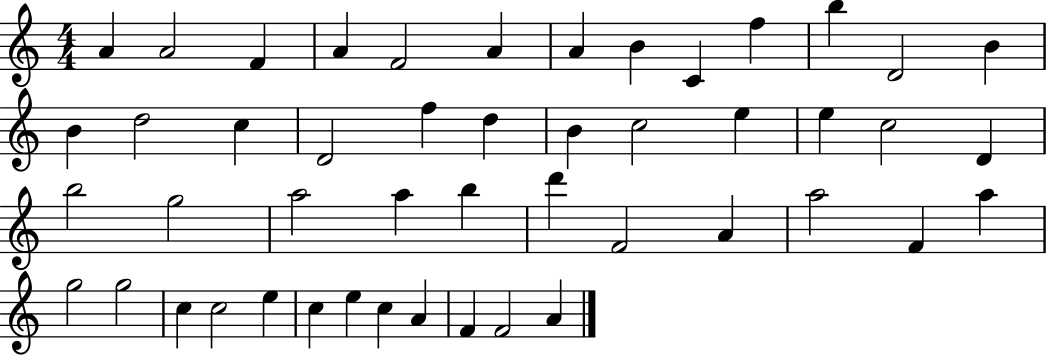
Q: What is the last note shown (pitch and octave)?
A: A4